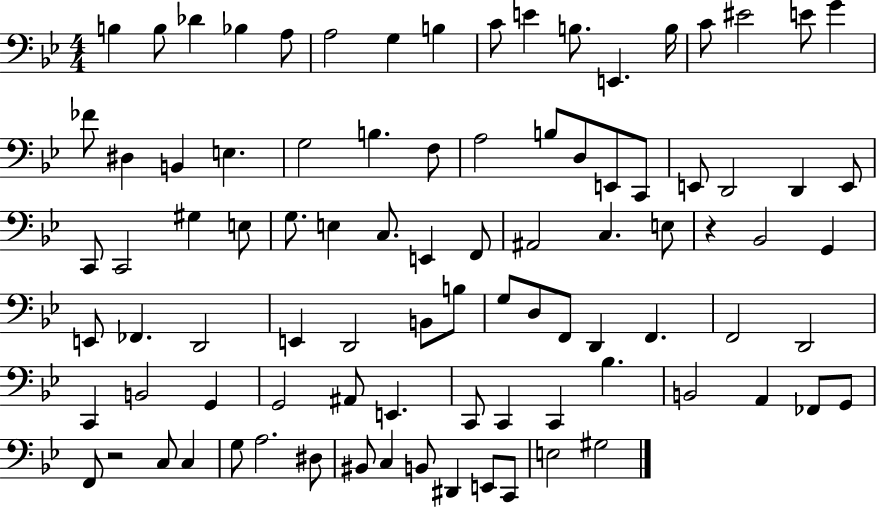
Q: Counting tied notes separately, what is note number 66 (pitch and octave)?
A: A#2